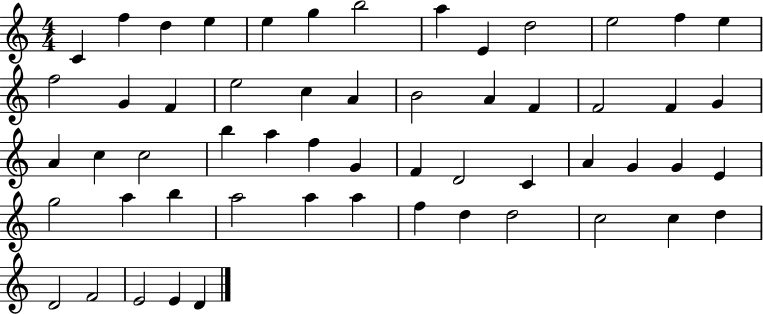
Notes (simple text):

C4/q F5/q D5/q E5/q E5/q G5/q B5/h A5/q E4/q D5/h E5/h F5/q E5/q F5/h G4/q F4/q E5/h C5/q A4/q B4/h A4/q F4/q F4/h F4/q G4/q A4/q C5/q C5/h B5/q A5/q F5/q G4/q F4/q D4/h C4/q A4/q G4/q G4/q E4/q G5/h A5/q B5/q A5/h A5/q A5/q F5/q D5/q D5/h C5/h C5/q D5/q D4/h F4/h E4/h E4/q D4/q